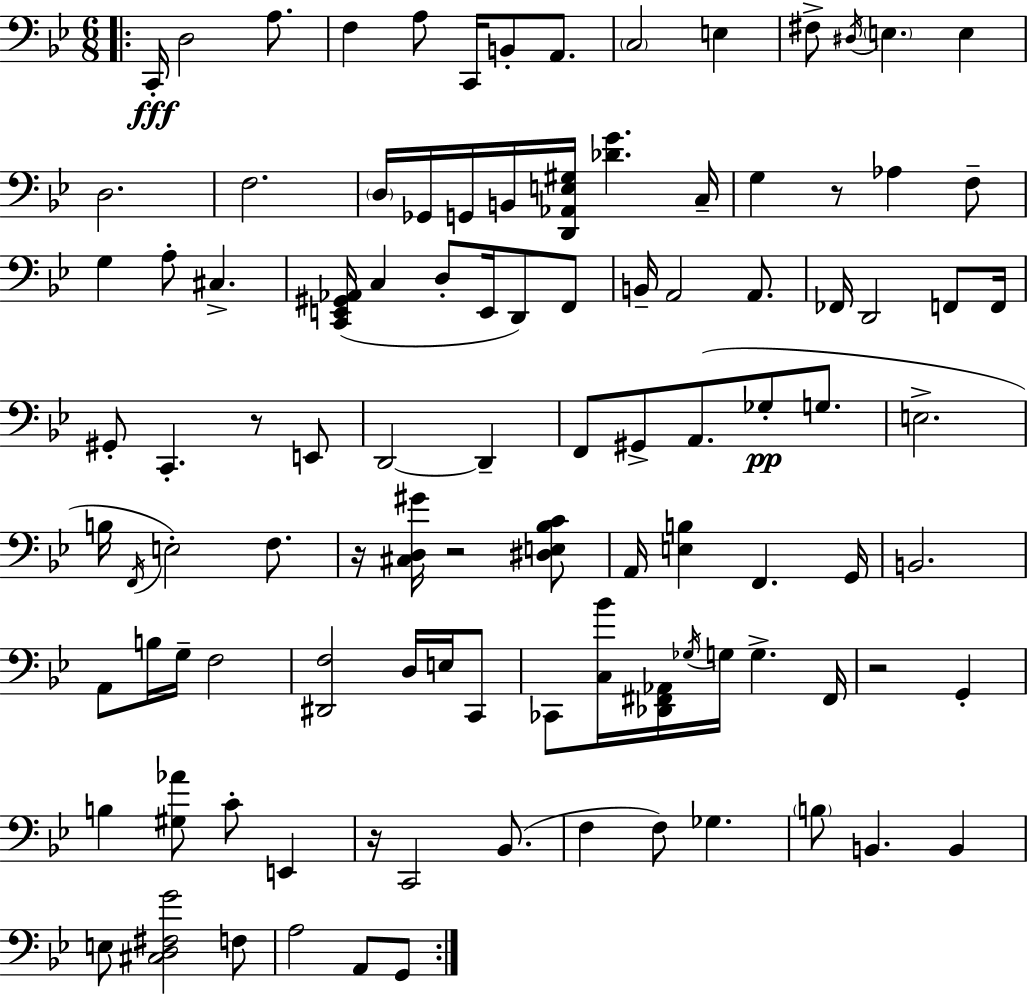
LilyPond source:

{
  \clef bass
  \numericTimeSignature
  \time 6/8
  \key g \minor
  \repeat volta 2 { \bar ".|:" c,16-.\fff d2 a8. | f4 a8 c,16 b,8-. a,8. | \parenthesize c2 e4 | fis8-> \acciaccatura { dis16 } \parenthesize e4. e4 | \break d2. | f2. | \parenthesize d16 ges,16 g,16 b,16 <d, aes, e gis>16 <des' g'>4. c16-- | g4 r8 aes4 f8-- | \break g4 a8-. cis4.-> | <c, e, gis, aes,>16( c4 d8-. e,16 d,8) f,8 | b,16-- a,2 a,8. | fes,16 d,2 f,8 f,16 | \break gis,8-. c,4.-. r8 e,8 | d,2~ d,4-- | f,8 gis,8-> a,8.( ges8-.\pp g8. | e2.-> | \break b16 \acciaccatura { f,16 }) e2-. f8. | r16 <cis d gis'>16 r2 <dis e bes c'>8 | a,16 <e b>4 f,4. g,16 | b,2. | \break a,8 b16 g16-- f2 | <dis, f>2 d16 e16 c,8 | ces,8 <c bes'>16 <des, fis, aes,>16 \acciaccatura { ges16 } g16 g4.-> fis,16 | r2 g,4-. | \break b4 <gis aes'>8 c'8-. e,4 | r16 c,2 bes,8.( | f4 f8) ges4. | \parenthesize b8 b,4. b,4 | \break e8 <cis d fis g'>2 f8 | a2 a,8 g,8 | }
}